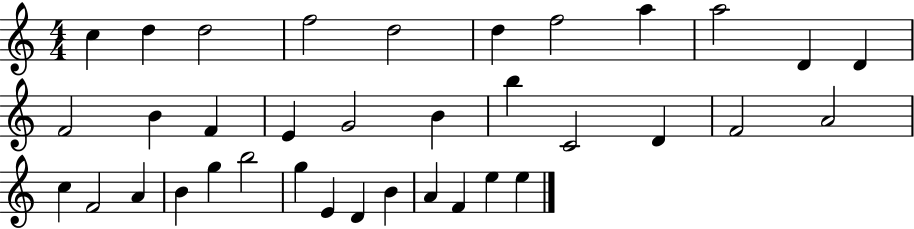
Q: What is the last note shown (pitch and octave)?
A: E5